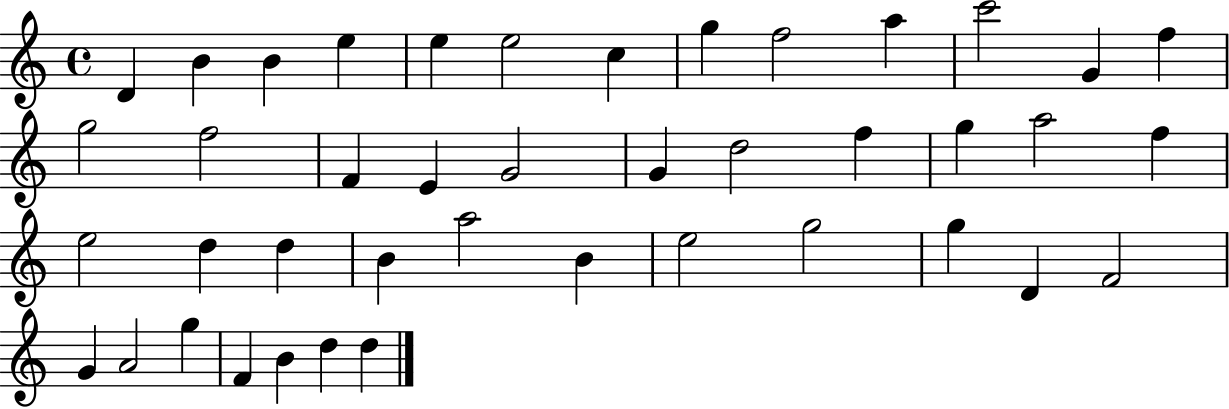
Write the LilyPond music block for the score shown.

{
  \clef treble
  \time 4/4
  \defaultTimeSignature
  \key c \major
  d'4 b'4 b'4 e''4 | e''4 e''2 c''4 | g''4 f''2 a''4 | c'''2 g'4 f''4 | \break g''2 f''2 | f'4 e'4 g'2 | g'4 d''2 f''4 | g''4 a''2 f''4 | \break e''2 d''4 d''4 | b'4 a''2 b'4 | e''2 g''2 | g''4 d'4 f'2 | \break g'4 a'2 g''4 | f'4 b'4 d''4 d''4 | \bar "|."
}